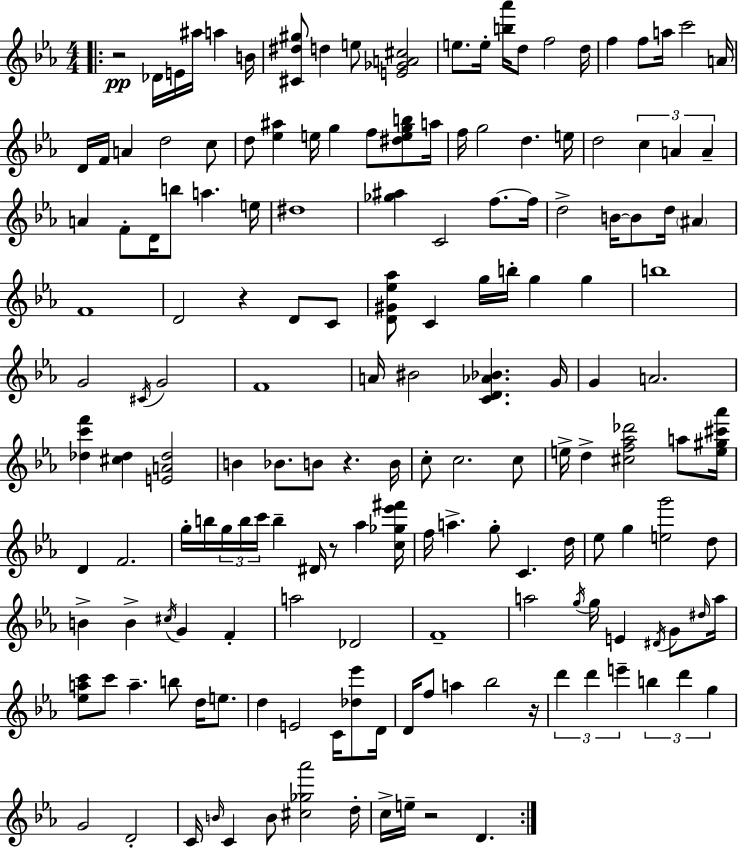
X:1
T:
M:4/4
L:1/8
K:Eb
|: !pp!z4 _D/2 =E/2 ^a/2 =a2 =B/2 | [^C^d^g] =d2 =e [=E_G=A^c]4 | =e3/2 .=e/2 [=ba']/2 d f4 d/2 | f2 f =a/2 c'4 =A/2 |
D/2 F/2 =A2 d4 c | d [e^a]2 =e/2 g2 f [^d=eg=b] =a/2 | f/2 g4 d3 =e/2 | d4 (3c2 =A2 !tenuto!=A2 |
=A2 .F D/2 =b =a3 =e/2 | ^d8 | [_g^a]2 C4 f3/2- f/2 | !accent!d4 =B/2- =B d/2 ^A2 |
F8 | D4 z2 D C | [D^Gea] C2 =g/2 .=b/2 =g2 =g2 | =b8 |
G4 {/^C/2} G4 | F8 | =A/2 ^B4 [CD_A_B]3 G/2 | G2 =A6 |
[_dc'f']2 [^c_d]2 [=E=A_d]4 | =B2 _B3/2 =B z3 =B/2 | .c c6 c | !accent!=e/2 !accent!d2 [^cfa_d']4 =a [=e^g^c'_a']/2 |
D2 F6 | .g/2 =b/2 (3g/2 =b/2 c'/2 !tenuto!=b2 ^D/2 z a2 [c_ge'^f']/2 | f/2 !accent!=a3 .g C3 d/2 | e g2 [=eg']4 d |
!accent!=B2 !accent!=B2 {/^c/2} G2 .F2 | =a4 _D4 | !tenuto!F8 | =a4 {/g/2} g/2 =E2 {/^D/2} G {^d/2} =a/2 |
[e=ac'] c' !tenuto!=a3 =b d/2 =e3/2 | d2 =E4 C/2 [_d_e'] =D/2 | D/2 f =a2 b4 z/2 | (3d'2 d'2 !tenuto!=e'2 (3=b2 d'2 g2 |
G4 .D4 | C/2 {=B/2} C2 =B [^c_ga']4 .d/2 | !accent!c/2 !tenuto!=e/2 z4 D3 :|